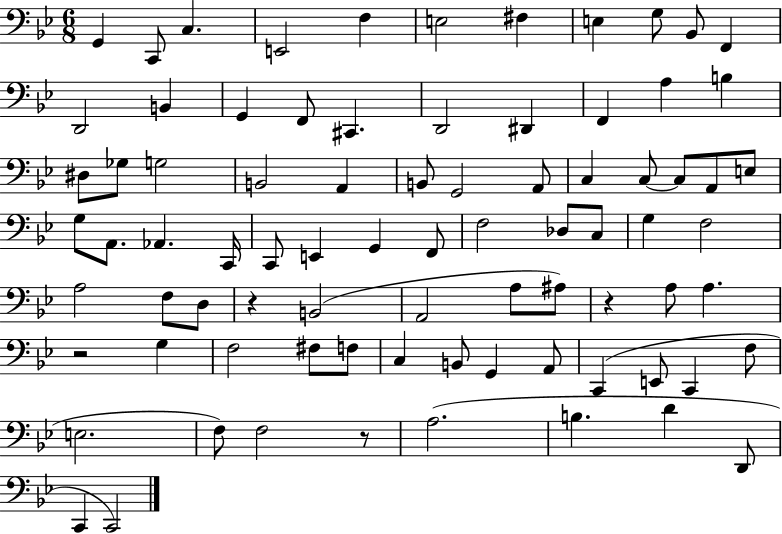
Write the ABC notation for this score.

X:1
T:
M:6/8
L:1/8
K:Bb clef=bass
G,,2 C,, C,3 | =E,,4 F,2 | =E,4 ^F,2 | =E,2 G, B,, F,,2 |
D,,4 =B,,2 | G,,2 F,, ^C,,3 | D,,4 ^D,,2 | F,,2 A,2 =B,2 |
^D, _G, =G,4 | =B,,4 A,,2 | =B,, G,,4 A,, | C,2 C,- C, A,, =E, |
G, A,,3/2 _A,,3 C,,/2 | C,, =E,,2 G,,2 F,, | F,4 _D, C, | G,2 F,4 |
A,4 F, D, | z2 (=B,,4 | A,,4 A, ^A,) | z2 A, A,3 |
z4 G,2 | F,4 ^F, =F, | C,2 =B,, G,,2 A,, | (C,,2 =E,, C,,2 F, |
=E,6 | F,) F,4 z | (A,6 | =B,3 D2 D,, |
C,,2 C,,4) |]